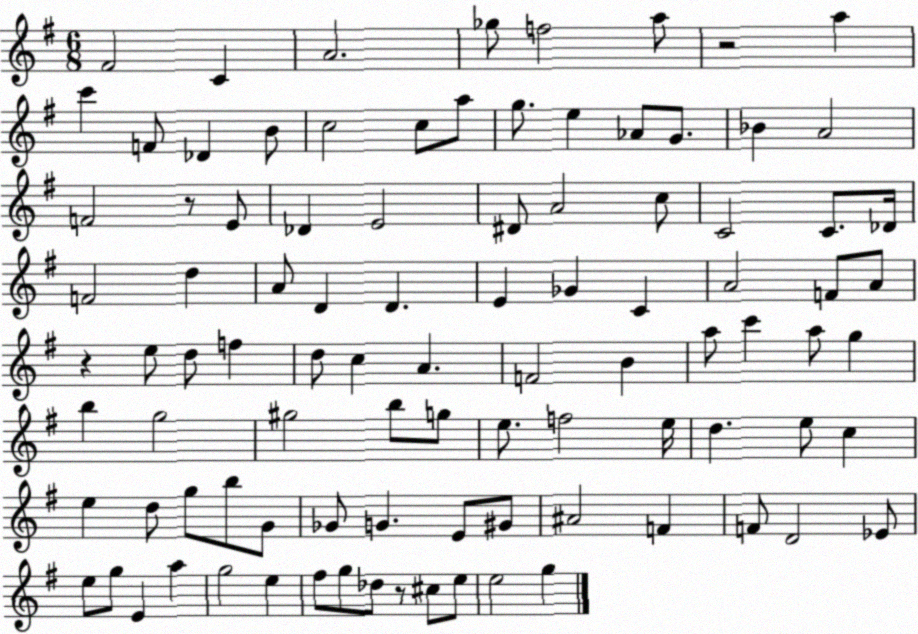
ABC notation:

X:1
T:
M:6/8
L:1/8
K:G
F4 C2 | A6 | _g =f4 a | z4 a2 |
c'2 =F _D2 B | c4 c a | g3/2 e2 _A G3/2 | _B2 A4 |
=F4 z E | _D2 E4 | ^D A4 c | C4 C3/2 _D/2 |
=F4 d2 | A D2 D3 | E2 _G2 C2 | A4 =F A |
z2 e d =f2 | d c2 A3 | =F4 B2 | a c'2 a g2 |
b2 g4 | ^g4 b =g | e3/2 =f4 e/2 | d3 e c2 |
e2 d g b G | _G =G3 E ^G | ^A4 =F2 | =F D4 _E |
e g E2 a2 | g4 e2 | f g _d z ^c e | e4 g2 |]